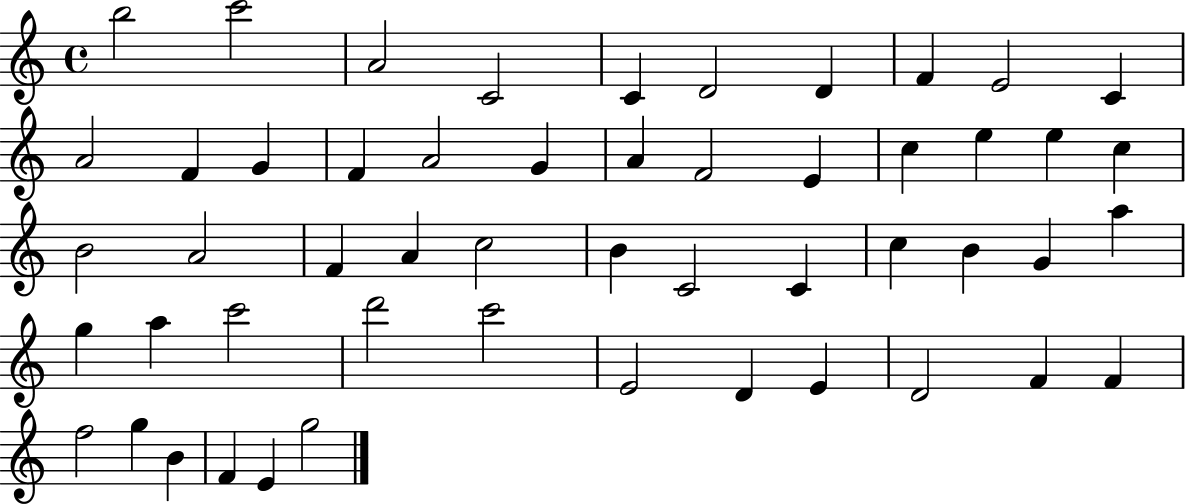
{
  \clef treble
  \time 4/4
  \defaultTimeSignature
  \key c \major
  b''2 c'''2 | a'2 c'2 | c'4 d'2 d'4 | f'4 e'2 c'4 | \break a'2 f'4 g'4 | f'4 a'2 g'4 | a'4 f'2 e'4 | c''4 e''4 e''4 c''4 | \break b'2 a'2 | f'4 a'4 c''2 | b'4 c'2 c'4 | c''4 b'4 g'4 a''4 | \break g''4 a''4 c'''2 | d'''2 c'''2 | e'2 d'4 e'4 | d'2 f'4 f'4 | \break f''2 g''4 b'4 | f'4 e'4 g''2 | \bar "|."
}